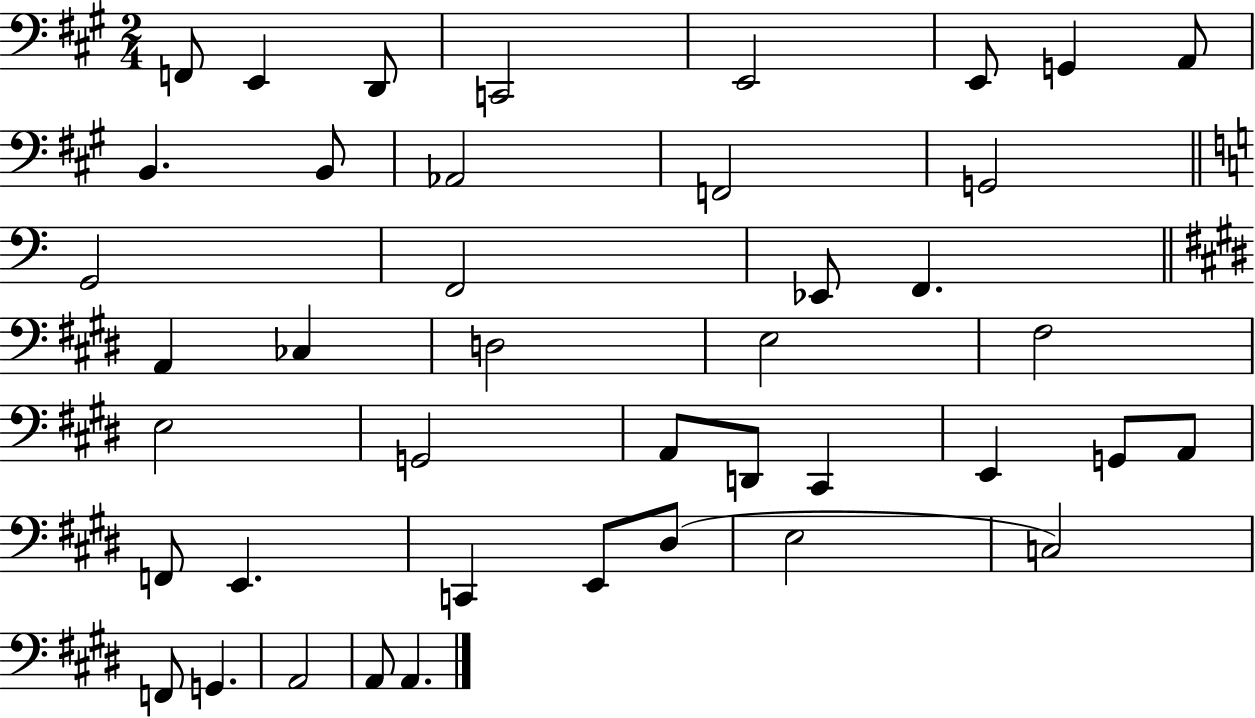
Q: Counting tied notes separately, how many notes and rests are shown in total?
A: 42